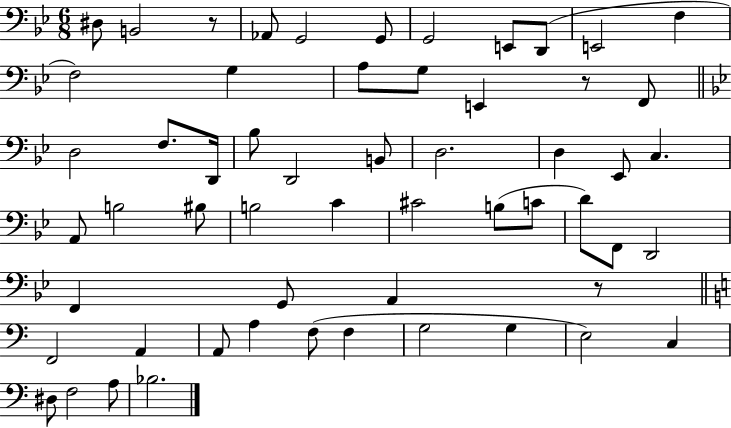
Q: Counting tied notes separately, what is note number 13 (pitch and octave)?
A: A3